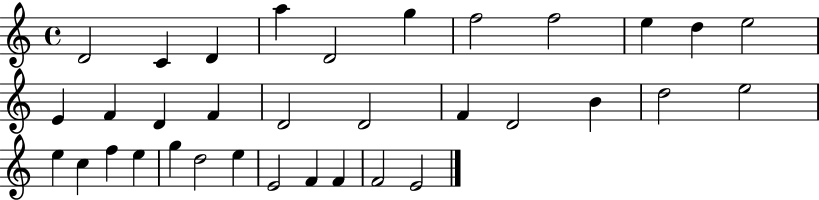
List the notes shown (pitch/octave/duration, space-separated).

D4/h C4/q D4/q A5/q D4/h G5/q F5/h F5/h E5/q D5/q E5/h E4/q F4/q D4/q F4/q D4/h D4/h F4/q D4/h B4/q D5/h E5/h E5/q C5/q F5/q E5/q G5/q D5/h E5/q E4/h F4/q F4/q F4/h E4/h